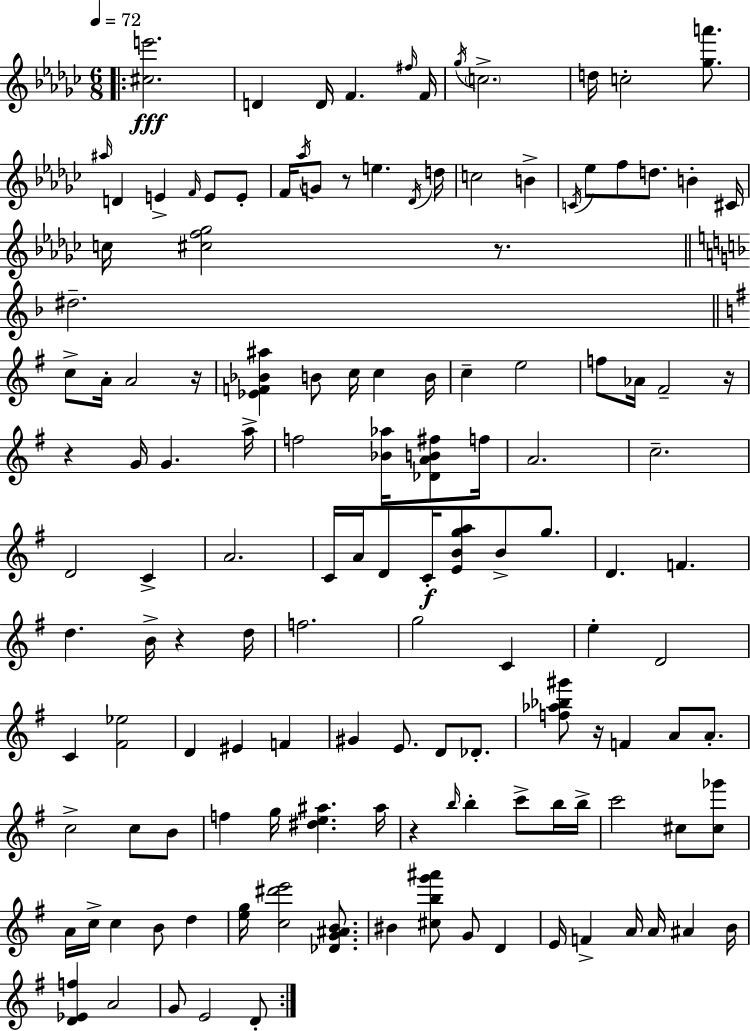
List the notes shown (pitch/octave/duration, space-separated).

[C#5,E6]/h. D4/q D4/s F4/q. {F#5/s} F4/s {Gb5/s} C5/h. D5/s C5/h [Gb5,A6]/e. {A#5/s} D4/q E4/q {F4/s} E4/e E4/e F4/s {Ab5/s} G4/e R/e E5/q. {Db4/s} D5/s C5/h B4/q {C4/s} Eb5/e F5/e D5/e. B4/q C#4/s C5/s [C#5,F5,Gb5]/h R/e. D#5/h. C5/e A4/s A4/h R/s [Eb4,F4,Bb4,A#5]/q B4/e C5/s C5/q B4/s C5/q E5/h F5/e Ab4/s F#4/h R/s R/q G4/s G4/q. A5/s F5/h [Bb4,Ab5]/s [Db4,A4,B4,F#5]/e F5/s A4/h. C5/h. D4/h C4/q A4/h. C4/s A4/s D4/e C4/s [E4,B4,G5,A5]/e B4/e G5/e. D4/q. F4/q. D5/q. B4/s R/q D5/s F5/h. G5/h C4/q E5/q D4/h C4/q [F#4,Eb5]/h D4/q E#4/q F4/q G#4/q E4/e. D4/e Db4/e. [F5,Ab5,Bb5,G#6]/e R/s F4/q A4/e A4/e. C5/h C5/e B4/e F5/q G5/s [D#5,E5,A#5]/q. A#5/s R/q {B5/s} B5/q C6/e B5/s B5/s C6/h C#5/e [C#5,Gb6]/e A4/s C5/s C5/q B4/e D5/q [E5,G5]/s [C5,D#6,E6]/h [Db4,G4,A#4,B4]/e. B#4/q [C#5,B5,G6,A#6]/e G4/e D4/q E4/s F4/q A4/s A4/s A#4/q B4/s [D4,Eb4,F5]/q A4/h G4/e E4/h D4/e